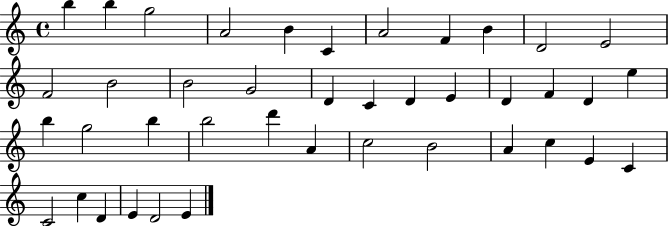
B5/q B5/q G5/h A4/h B4/q C4/q A4/h F4/q B4/q D4/h E4/h F4/h B4/h B4/h G4/h D4/q C4/q D4/q E4/q D4/q F4/q D4/q E5/q B5/q G5/h B5/q B5/h D6/q A4/q C5/h B4/h A4/q C5/q E4/q C4/q C4/h C5/q D4/q E4/q D4/h E4/q